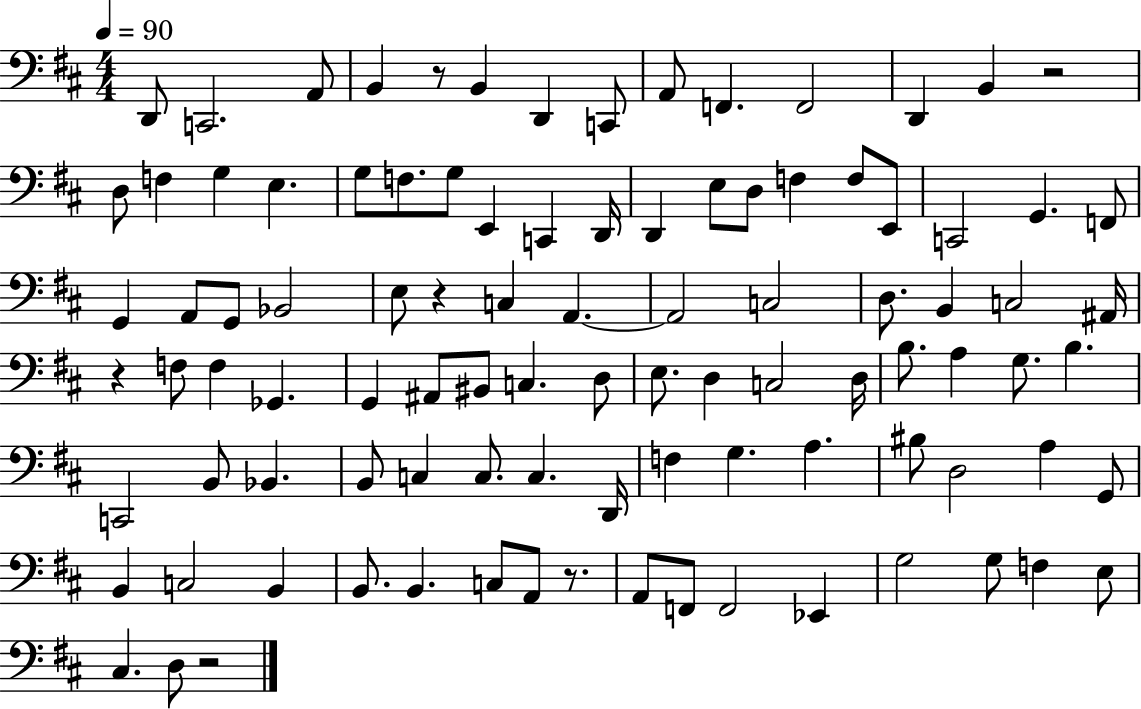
D2/e C2/h. A2/e B2/q R/e B2/q D2/q C2/e A2/e F2/q. F2/h D2/q B2/q R/h D3/e F3/q G3/q E3/q. G3/e F3/e. G3/e E2/q C2/q D2/s D2/q E3/e D3/e F3/q F3/e E2/e C2/h G2/q. F2/e G2/q A2/e G2/e Bb2/h E3/e R/q C3/q A2/q. A2/h C3/h D3/e. B2/q C3/h A#2/s R/q F3/e F3/q Gb2/q. G2/q A#2/e B#2/e C3/q. D3/e E3/e. D3/q C3/h D3/s B3/e. A3/q G3/e. B3/q. C2/h B2/e Bb2/q. B2/e C3/q C3/e. C3/q. D2/s F3/q G3/q. A3/q. B#3/e D3/h A3/q G2/e B2/q C3/h B2/q B2/e. B2/q. C3/e A2/e R/e. A2/e F2/e F2/h Eb2/q G3/h G3/e F3/q E3/e C#3/q. D3/e R/h